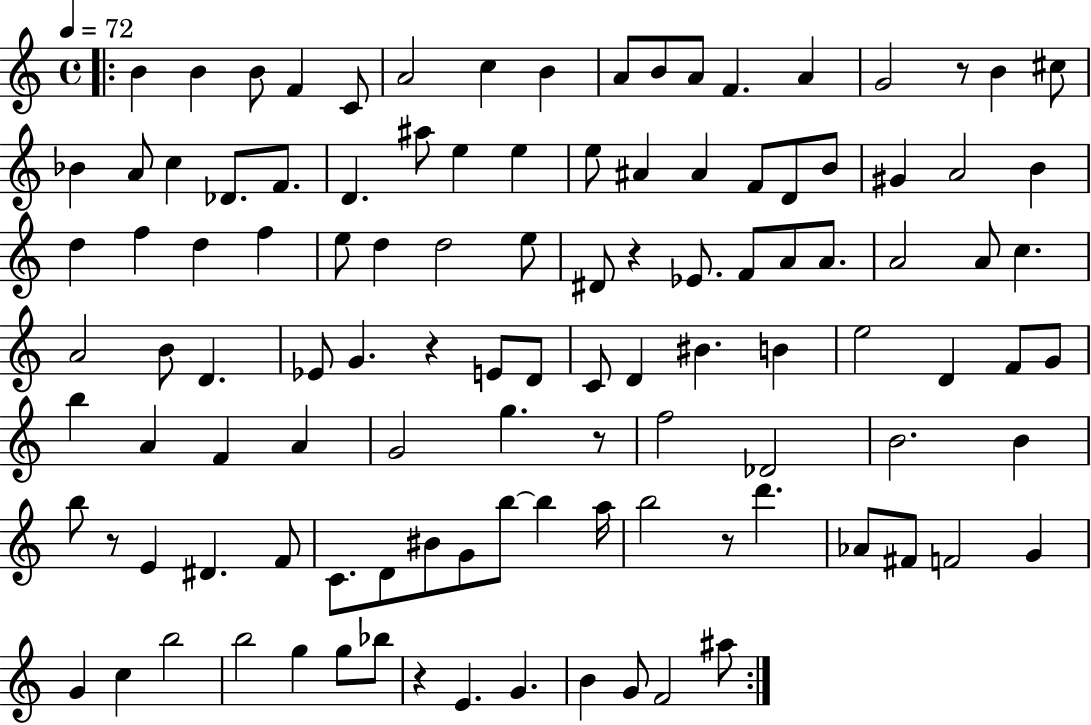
X:1
T:
M:C
L:1/8
Q:1/4=72
K:C
|: B2 B2 B F2 C | A4 c2 B2 | A B A F3 A2 | G4 z B2 ^c |
_B2 A c2 _D3/2 F3/2 | D3 ^a e2 e2 | e ^A2 ^A2 F D B | ^G2 A4 B2 |
d2 f2 d2 f2 | e d2 d4 e | ^D z2 _E3/2 F A A3/2 | A4 A c3 |
A4 B D3 | _E G3 z2 =E D | C D2 ^B3 =B2 | e4 D2 F G |
b2 A2 F2 A2 | G4 g3 z | f4 _D4 | B6 B2 |
b z E2 ^D3 F | C3/2 D ^B G =b- =b2 a/2 | b4 z d'3 | _A ^F =F4 G2 |
G2 c2 b4 | b4 g2 g _b | z2 E3 G3 | B2 G F4 ^a :|